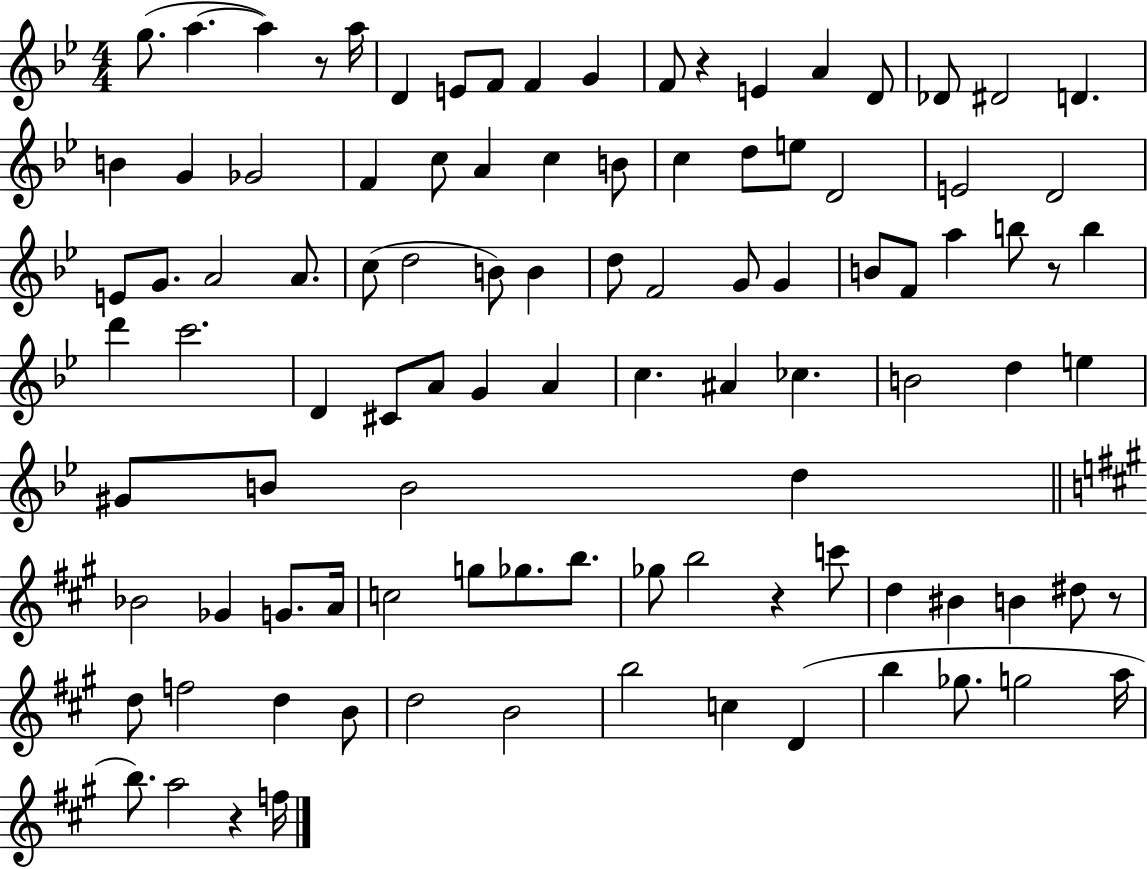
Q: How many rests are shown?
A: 6